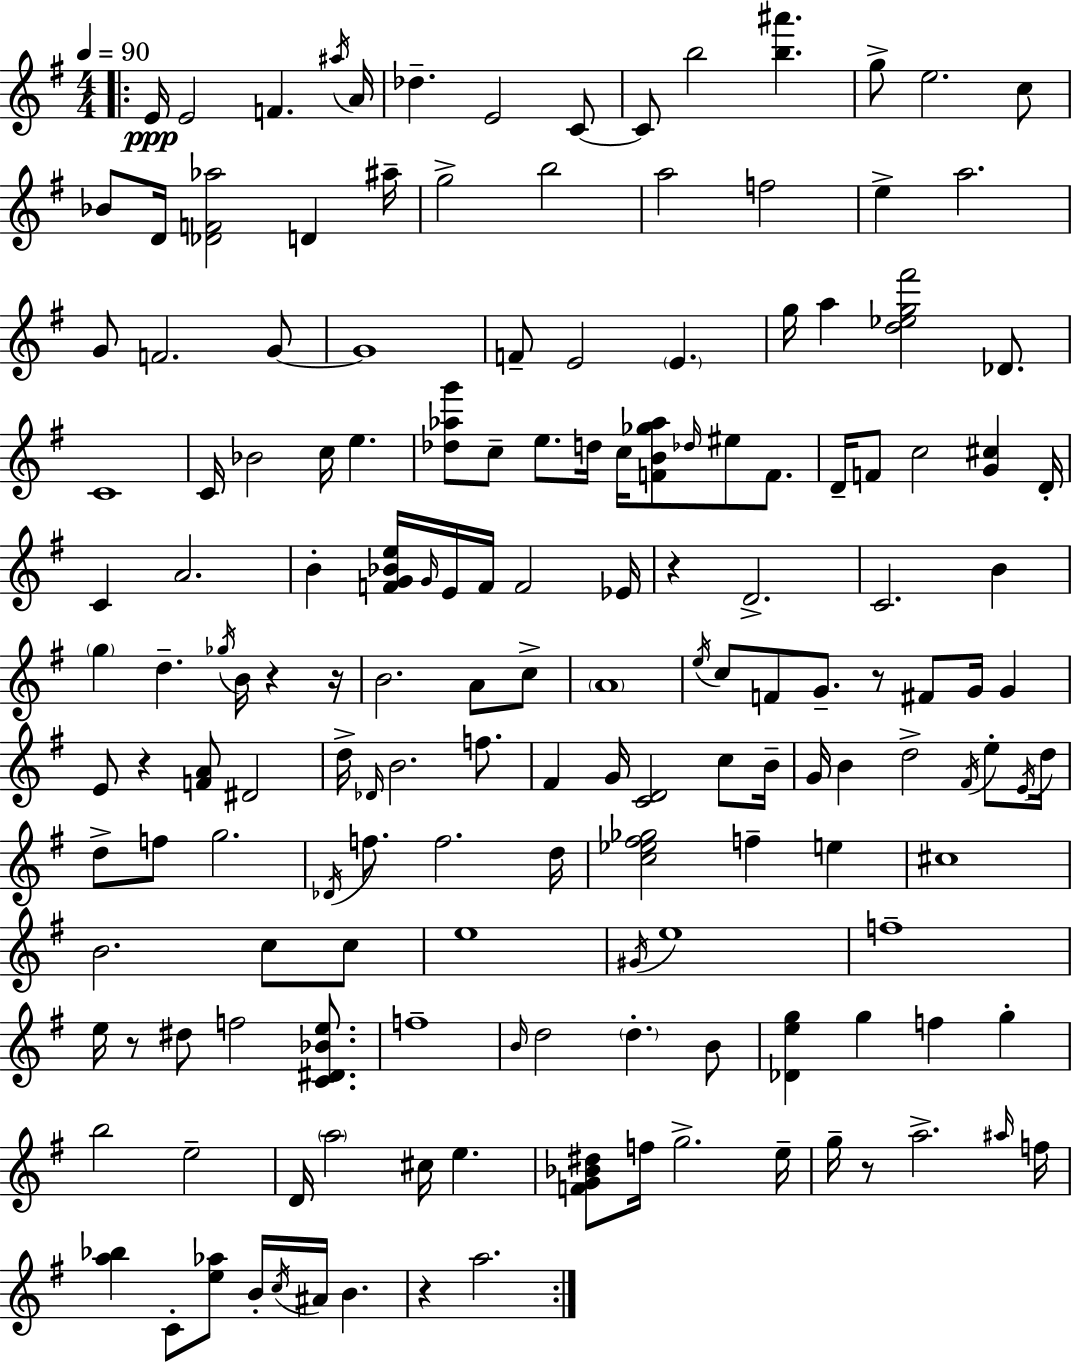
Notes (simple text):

E4/s E4/h F4/q. {A#5/s} A4/s Db5/q. E4/h C4/e C4/e B5/h [B5,A#6]/q. G5/e E5/h. C5/e Bb4/e D4/s [Db4,F4,Ab5]/h D4/q A#5/s G5/h B5/h A5/h F5/h E5/q A5/h. G4/e F4/h. G4/e G4/w F4/e E4/h E4/q. G5/s A5/q [D5,Eb5,G5,F#6]/h Db4/e. C4/w C4/s Bb4/h C5/s E5/q. [Db5,Ab5,G6]/e C5/e E5/e. D5/s C5/s [F4,B4,Gb5,Ab5]/e {Db5/s} E#5/e F4/e. D4/s F4/e C5/h [G4,C#5]/q D4/s C4/q A4/h. B4/q [F4,G4,Bb4,E5]/s {G4/s} E4/s F4/s F4/h Eb4/s R/q D4/h. C4/h. B4/q G5/q D5/q. {Gb5/s} B4/s R/q R/s B4/h. A4/e C5/e A4/w {E5/s} C5/e F4/e G4/e. R/e F#4/e G4/s G4/q E4/e R/q [F4,A4]/e D#4/h D5/s {Db4/s} B4/h. F5/e. F#4/q G4/s [C4,D4]/h C5/e B4/s G4/s B4/q D5/h {F#4/s} E5/e {E4/s} D5/s D5/e F5/e G5/h. {Db4/s} F5/e. F5/h. D5/s [C5,Eb5,F#5,Gb5]/h F5/q E5/q C#5/w B4/h. C5/e C5/e E5/w {G#4/s} E5/w F5/w E5/s R/e D#5/e F5/h [C4,D#4,Bb4,E5]/e. F5/w {B4/s} D5/h D5/q. B4/e [Db4,E5,G5]/q G5/q F5/q G5/q B5/h E5/h D4/s A5/h C#5/s E5/q. [F4,G4,Bb4,D#5]/e F5/s G5/h. E5/s G5/s R/e A5/h. {A#5/s} F5/s [A5,Bb5]/q C4/e [E5,Ab5]/e B4/s {C5/s} A#4/s B4/q. R/q A5/h.